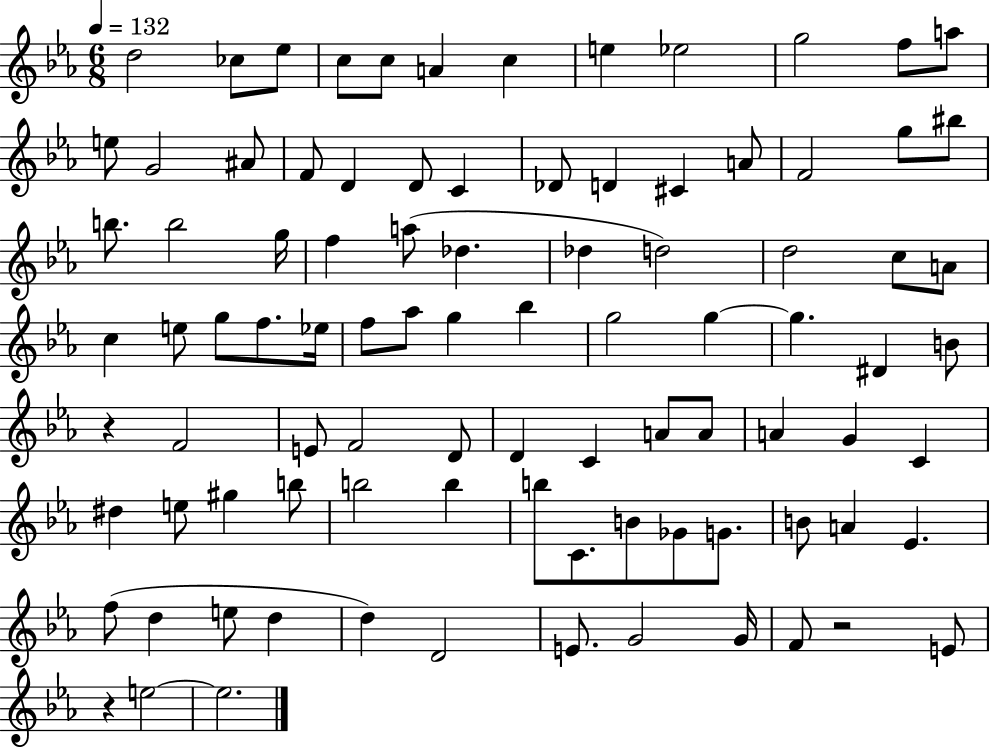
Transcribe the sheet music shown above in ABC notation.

X:1
T:
M:6/8
L:1/8
Q:1/4=132
K:Eb
d4 _c e | c c =A2 c2 | =e2 _e4 | g4 f =a |
=e G4 ^A | F D2 D C2 | _D =D2 ^C2 =A | F4 g ^b |
=b3/2 =b4 g/2 | f2 (=a _d3 | _d2 =d4) | d4 c =A |
c2 =e g f3/2 _e/2 | f a g2 b2 | g4 g2- | g3 ^D2 =B |
z2 F4 | =E F4 D | D2 C2 =A =A | =A2 G2 C2 |
^d2 =e ^g2 =b | =b4 =b2 | =b C3/2 =B _G =G3/2 | =B =A2 E3 |
(f d2 =e d2 | d2) D4 | =E3/2 G4 G/2 | F z4 =E |
z2 =e4- | =e6 |]